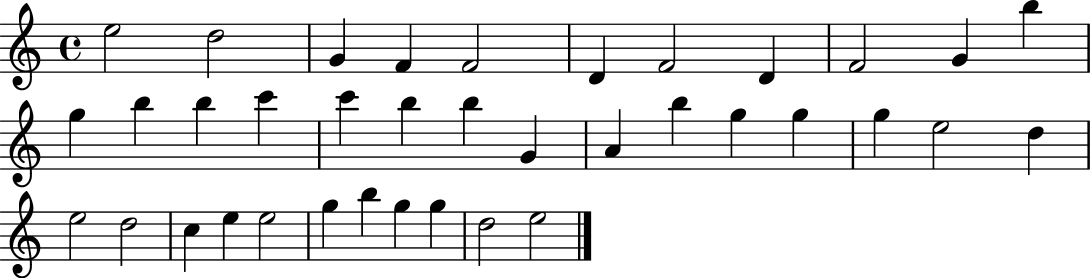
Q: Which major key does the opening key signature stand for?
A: C major